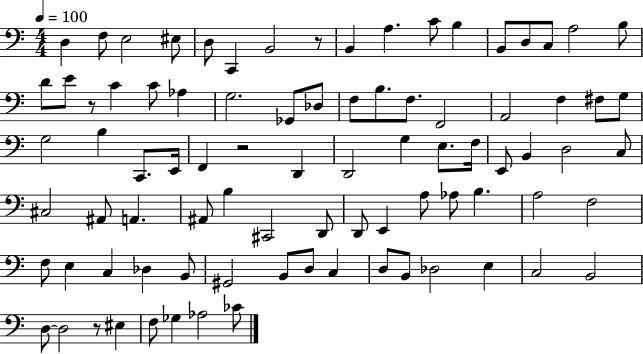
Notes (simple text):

D3/q F3/e E3/h E#3/e D3/e C2/q B2/h R/e B2/q A3/q. C4/e B3/q B2/e D3/e C3/e A3/h B3/e D4/e E4/e R/e C4/q C4/e Ab3/q G3/h. Gb2/e Db3/e F3/e B3/e. F3/e. F2/h A2/h F3/q F#3/e G3/e G3/h B3/q C2/e. E2/s F2/q R/h D2/q D2/h G3/q E3/e. F3/s E2/e B2/q D3/h C3/e C#3/h A#2/e A2/q. A#2/e B3/q C#2/h D2/e D2/e E2/q A3/e Ab3/e B3/q. A3/h F3/h F3/e E3/q C3/q Db3/q B2/e G#2/h B2/e D3/e C3/q D3/e B2/e Db3/h E3/q C3/h B2/h D3/e D3/h R/e E#3/q F3/e Gb3/q Ab3/h Cb4/e